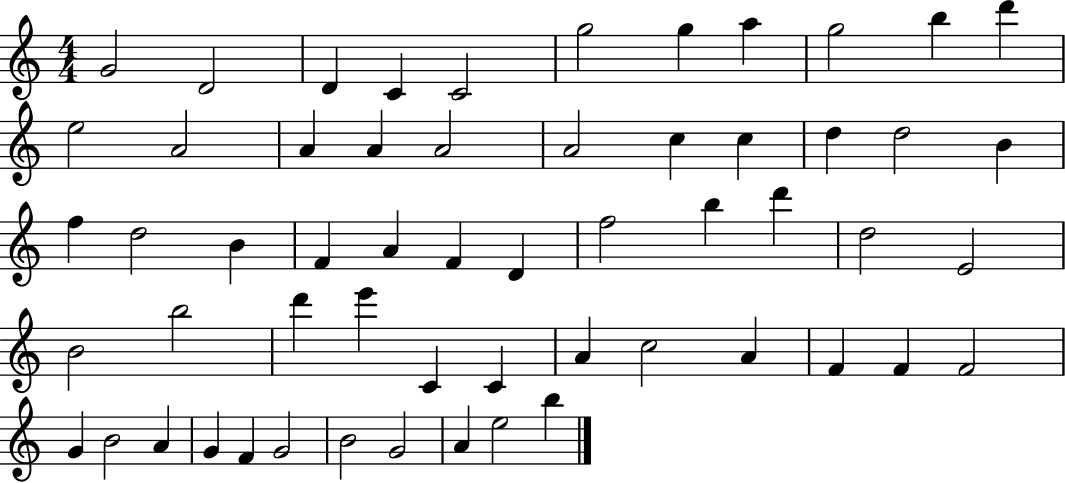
X:1
T:
M:4/4
L:1/8
K:C
G4 D4 | D2 C2 C4 | g4 g2 a2 | g4 b2 d'2 |
e4 A4 | A2 A2 A4 | A4 c2 c2 | d2 d4 B2 |
f2 d4 B2 | F2 A2 F2 D2 | f4 b2 d'2 | d4 E4 |
B4 b4 | d'2 e'2 C2 C2 | A2 c4 A2 | F2 F2 F4 |
G2 B4 A2 | G2 F2 G4 | B4 G4 | A2 e4 b2 |]